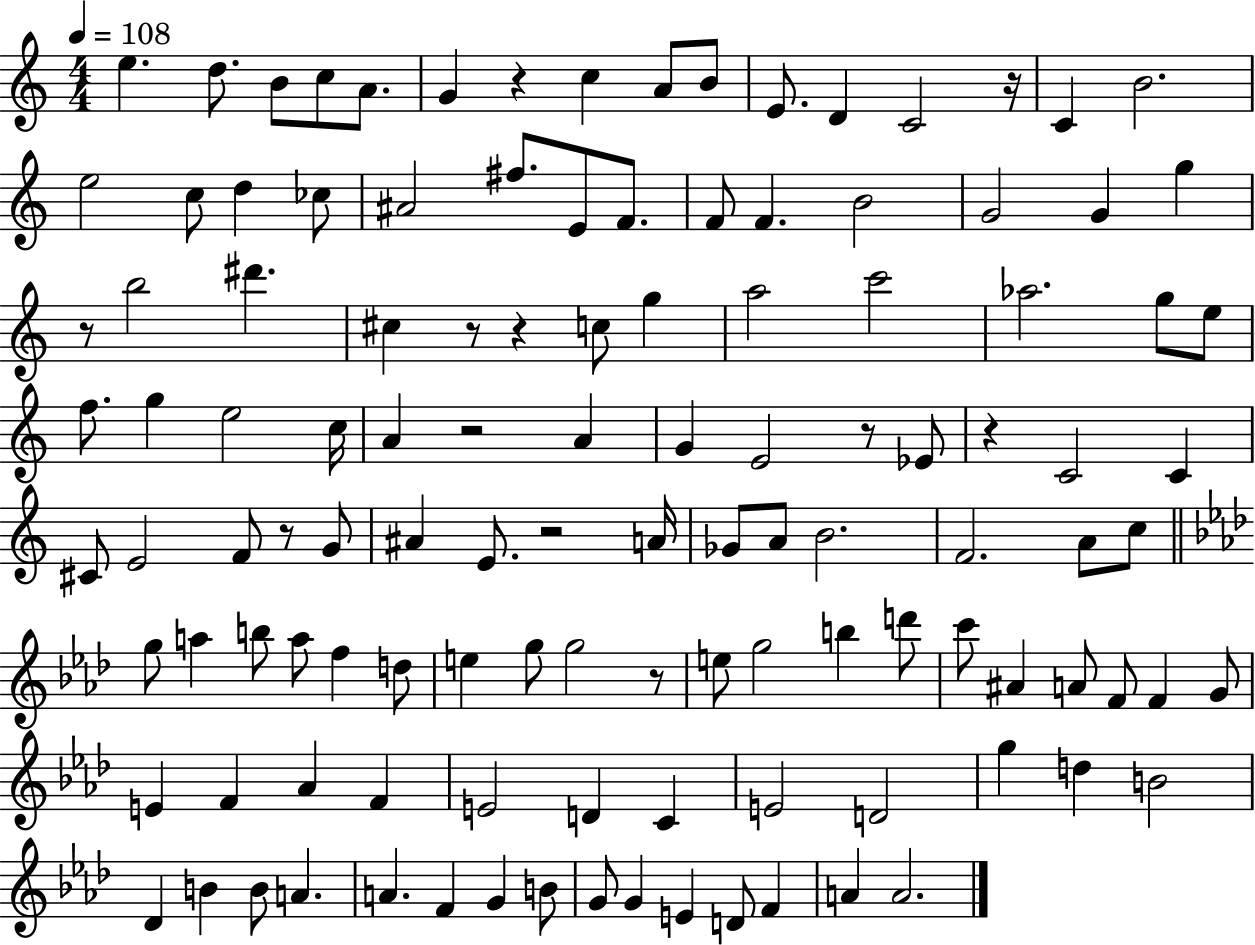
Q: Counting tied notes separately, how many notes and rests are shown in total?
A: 119